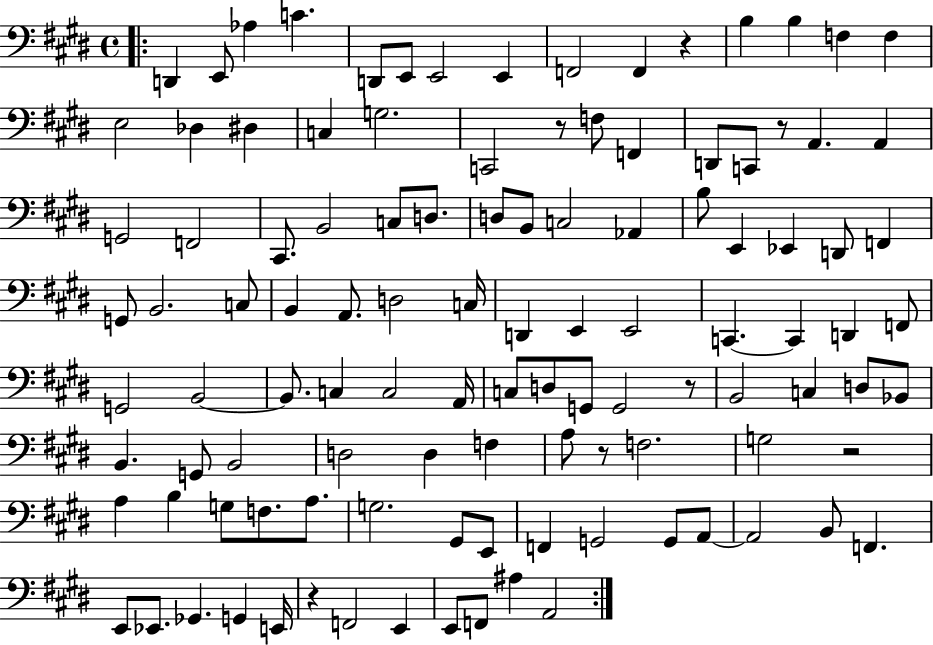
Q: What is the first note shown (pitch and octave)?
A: D2